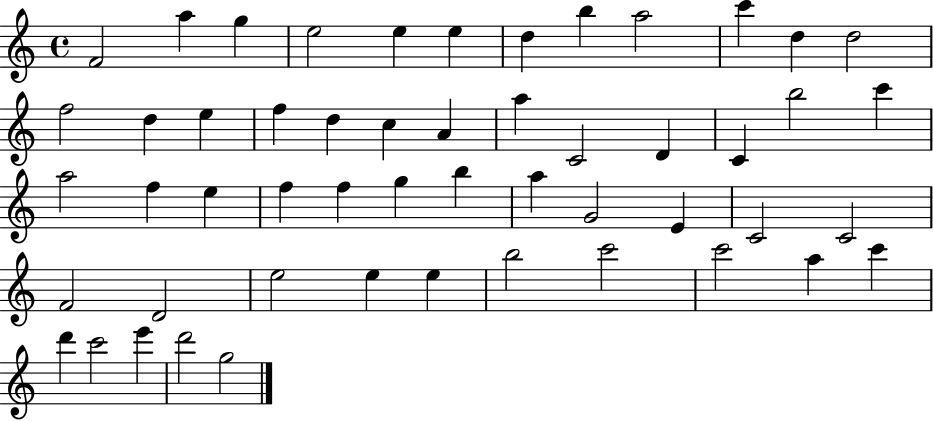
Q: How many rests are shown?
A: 0